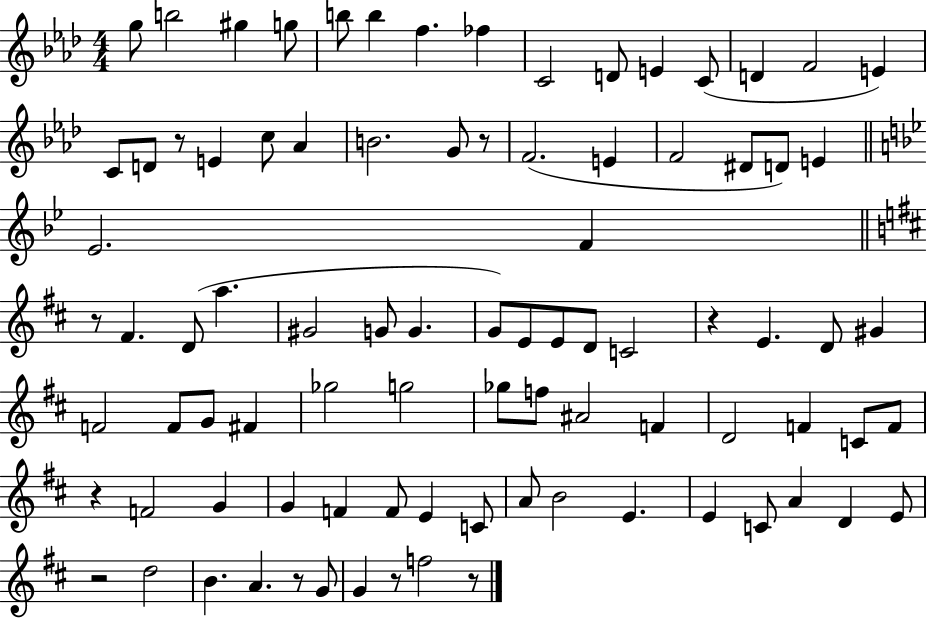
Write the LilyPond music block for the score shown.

{
  \clef treble
  \numericTimeSignature
  \time 4/4
  \key aes \major
  g''8 b''2 gis''4 g''8 | b''8 b''4 f''4. fes''4 | c'2 d'8 e'4 c'8( | d'4 f'2 e'4) | \break c'8 d'8 r8 e'4 c''8 aes'4 | b'2. g'8 r8 | f'2.( e'4 | f'2 dis'8 d'8) e'4 | \break \bar "||" \break \key bes \major ees'2. f'4 | \bar "||" \break \key d \major r8 fis'4. d'8( a''4. | gis'2 g'8 g'4. | g'8) e'8 e'8 d'8 c'2 | r4 e'4. d'8 gis'4 | \break f'2 f'8 g'8 fis'4 | ges''2 g''2 | ges''8 f''8 ais'2 f'4 | d'2 f'4 c'8 f'8 | \break r4 f'2 g'4 | g'4 f'4 f'8 e'4 c'8 | a'8 b'2 e'4. | e'4 c'8 a'4 d'4 e'8 | \break r2 d''2 | b'4. a'4. r8 g'8 | g'4 r8 f''2 r8 | \bar "|."
}